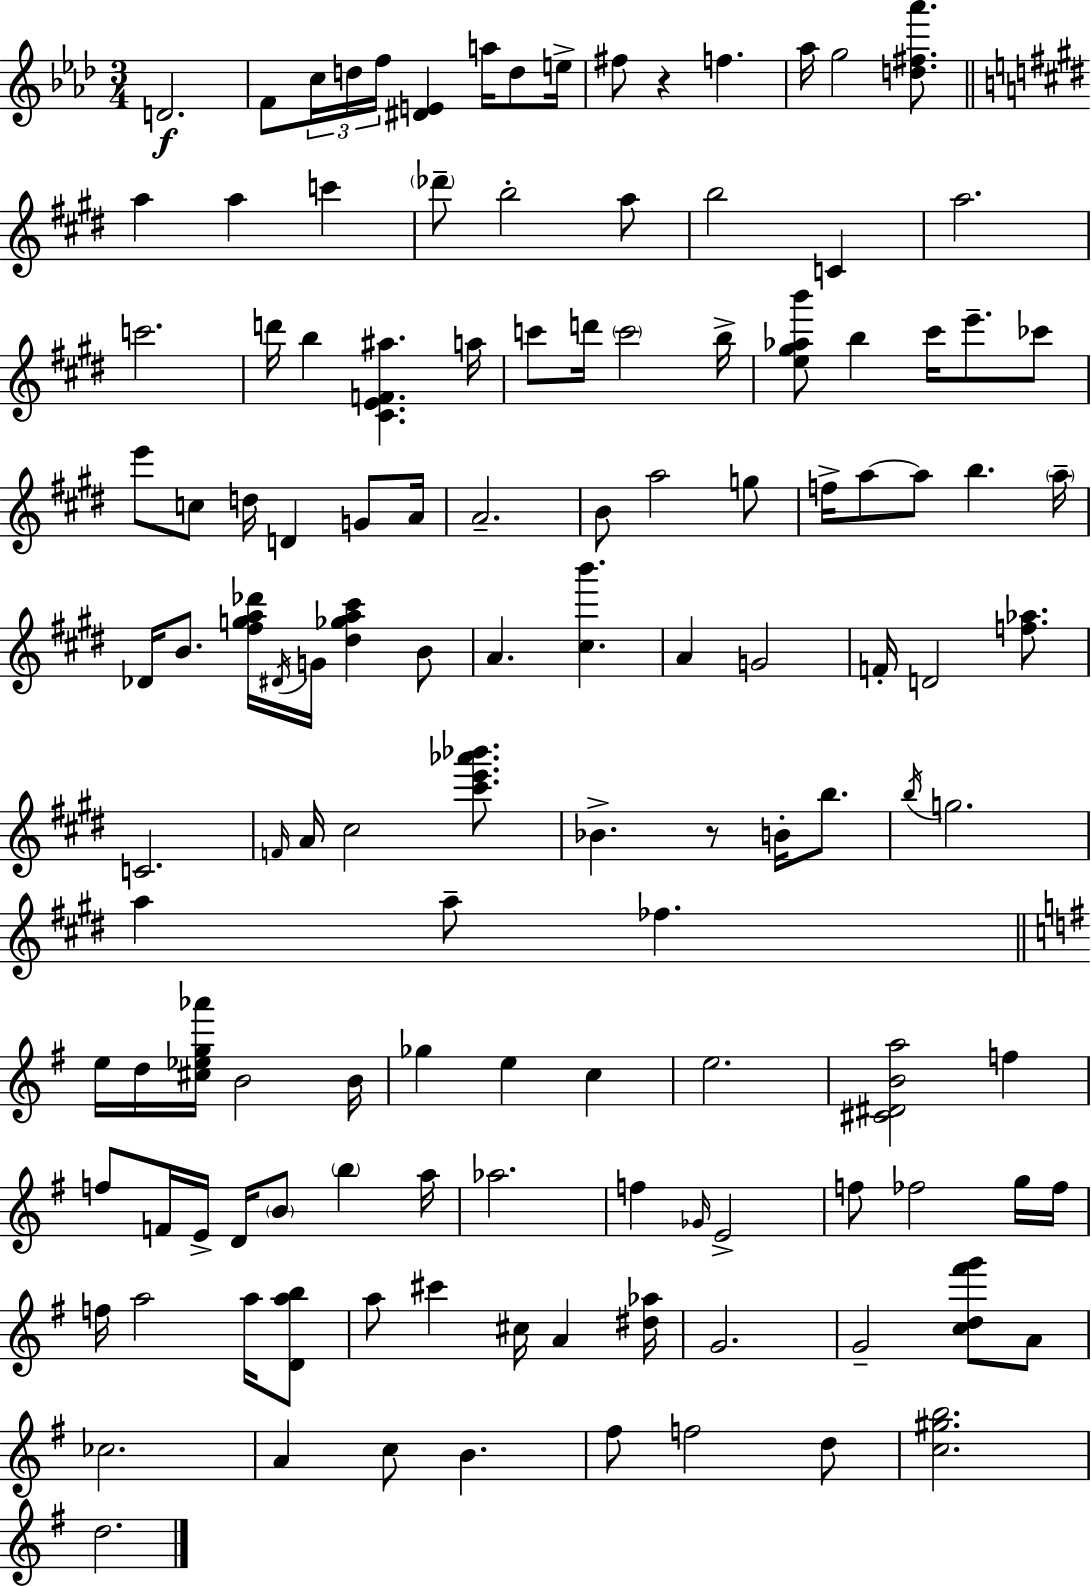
D4/h. F4/e 3(C5/s D5/s F5/s) [D#4,E4]/q A5/s D5/e E5/s F#5/e R/q F5/q. Ab5/s G5/h [D5,F#5,Ab6]/e. A5/q A5/q C6/q Db6/e B5/h A5/e B5/h C4/q A5/h. C6/h. D6/s B5/q [C#4,E4,F4,A#5]/q. A5/s C6/e D6/s C6/h B5/s [E5,G#5,Ab5,B6]/e B5/q C#6/s E6/e. Cb6/e E6/e C5/e D5/s D4/q G4/e A4/s A4/h. B4/e A5/h G5/e F5/s A5/e A5/e B5/q. A5/s Db4/s B4/e. [F#5,G5,A5,Db6]/s {D#4/s} G4/s [D#5,Gb5,A5,C#6]/q B4/e A4/q. [C#5,B6]/q. A4/q G4/h F4/s D4/h [F5,Ab5]/e. C4/h. {F4/s} A4/s C#5/h [C#6,E6,Ab6,Bb6]/e. Bb4/q. R/e B4/s B5/e. {B5/s} G5/h. A5/q A5/e Fb5/q. E5/s D5/s [C#5,Eb5,G5,Ab6]/s B4/h B4/s Gb5/q E5/q C5/q E5/h. [C#4,D#4,B4,A5]/h F5/q F5/e F4/s E4/s D4/s B4/e B5/q A5/s Ab5/h. F5/q {Gb4/s} E4/h F5/e Fb5/h G5/s Fb5/s F5/s A5/h A5/s [D4,A5,B5]/e A5/e C#6/q C#5/s A4/q [D#5,Ab5]/s G4/h. G4/h [C5,D5,F#6,G6]/e A4/e Cb5/h. A4/q C5/e B4/q. F#5/e F5/h D5/e [C5,G#5,B5]/h. D5/h.